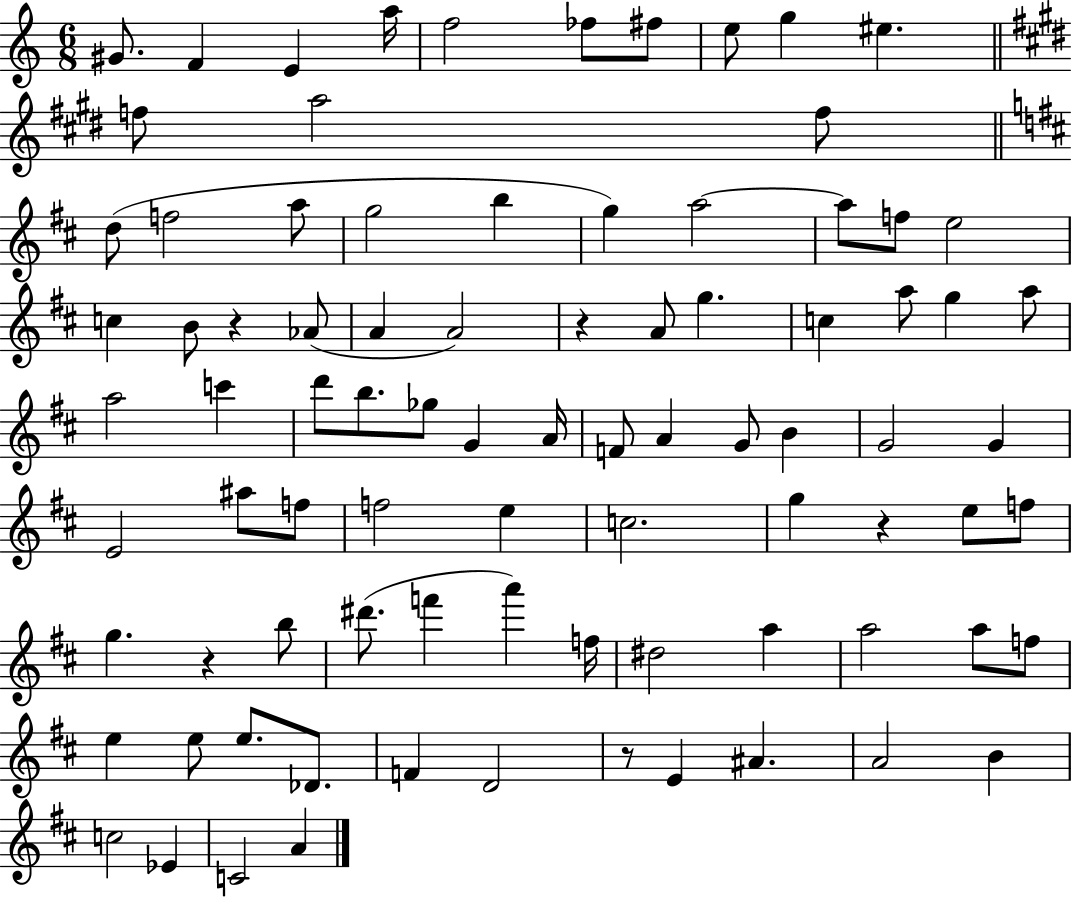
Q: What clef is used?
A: treble